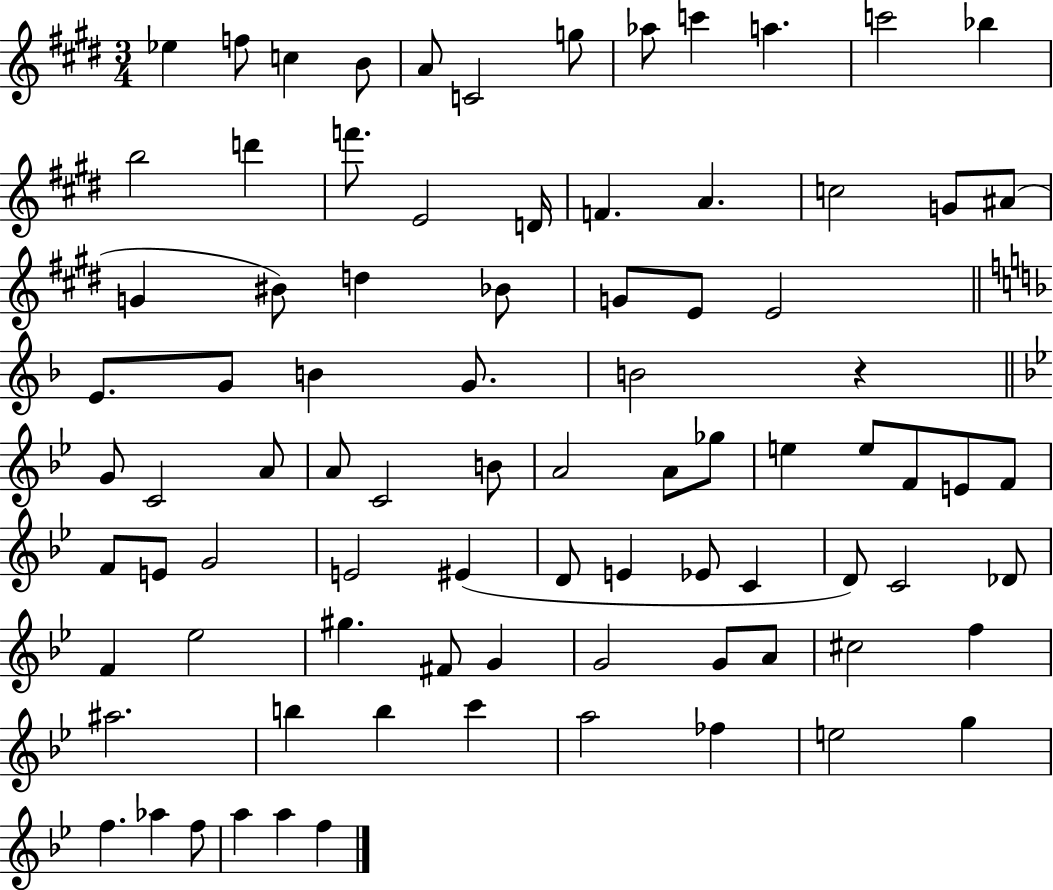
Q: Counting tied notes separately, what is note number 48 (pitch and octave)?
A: F4